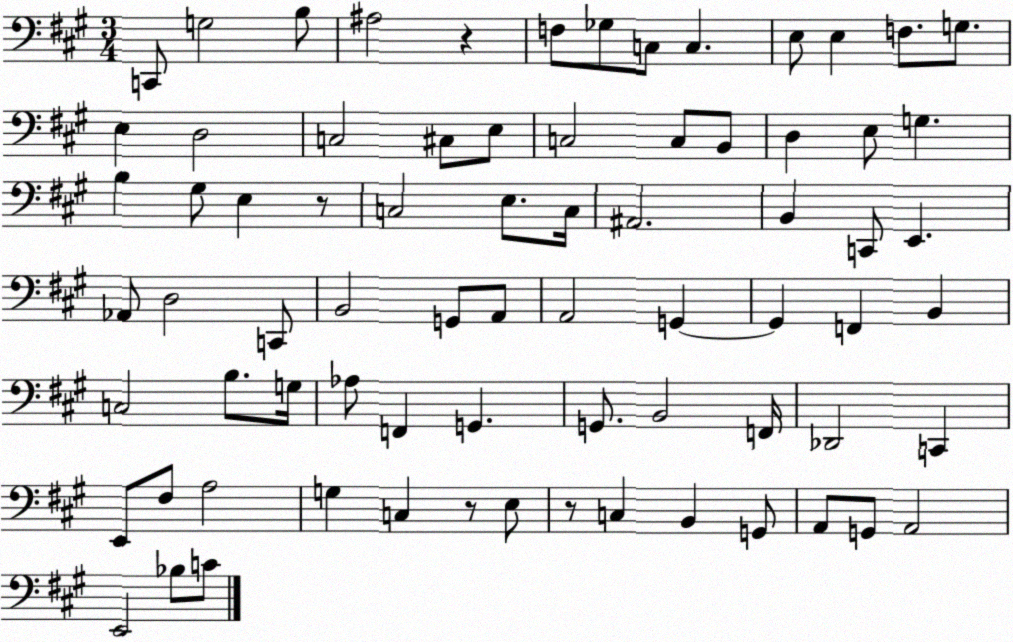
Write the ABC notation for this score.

X:1
T:
M:3/4
L:1/8
K:A clef=bass
=C,, =G,4 B, | ^A,4 z2 | =F, _G, =C, =C,3 | E, E,2 =F,3/2 =G,3/2 |
E,2 D,4 | =C,4 ^C, E, | =C,4 =C, B,, | D,2 E, =G,3 |
B,2 G, E,2 z | =C,4 E,3/2 =C,/2 | ^A,,6 | B,,2 =C,, E,,3 |
_A,, D,4 =C,, | B,,4 =G,, A,, | A,,4 =G,,2- | =G,,2 =F,,2 B,,2 |
=C,4 B,3/2 =G,/2 | _A, =F,,2 =G,,3 | =G,,3/2 B,,4 =F,,/2 | _D,,4 =C,,2 |
E,, F, A,4 | =G,2 =C,2 z E, | z =C,2 B,,2 =G,, | A,, =G,, A,,4 |
E,,4 _B, =C |]